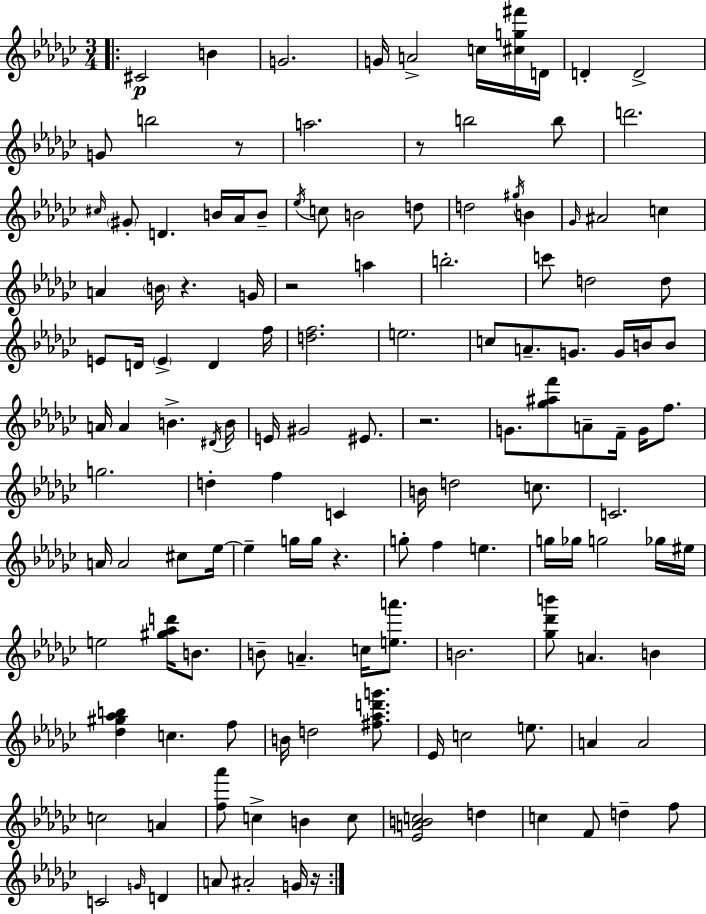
C#4/h B4/q G4/h. G4/s A4/h C5/s [C#5,G5,F#6]/s D4/s D4/q D4/h G4/e B5/h R/e A5/h. R/e B5/h B5/e D6/h. {C#5/s} G#4/e D4/q. B4/s Ab4/s B4/e {Eb5/s} C5/e B4/h D5/e D5/h {G#5/s} B4/q {Gb4/s} A#4/h C5/q A4/q B4/s R/q. G4/s R/h A5/q B5/h. C6/e D5/h D5/e E4/e D4/s E4/q D4/q F5/s [D5,F5]/h. E5/h. C5/e A4/e. G4/e. G4/s B4/s B4/e A4/s A4/q B4/q. {D#4/s} B4/s E4/s G#4/h E#4/e. R/h. G4/e. [Gb5,A#5,F6]/e A4/e F4/s G4/s F5/e. G5/h. D5/q F5/q C4/q B4/s D5/h C5/e. C4/h. A4/s A4/h C#5/e Eb5/s Eb5/q G5/s G5/s R/q. G5/e F5/q E5/q. G5/s Gb5/s G5/h Gb5/s E#5/s E5/h [G#5,Ab5,D6]/s B4/e. B4/e A4/q. C5/s [E5,A6]/e. B4/h. [Gb5,Db6,B6]/e A4/q. B4/q [Db5,G#5,Ab5,B5]/q C5/q. F5/e B4/s D5/h [F#5,Ab5,D6,G6]/e. Eb4/s C5/h E5/e. A4/q A4/h C5/h A4/q [F5,Ab6]/e C5/q B4/q C5/e [Eb4,A4,B4,C5]/h D5/q C5/q F4/e D5/q F5/e C4/h {G4/s} D4/q A4/e A#4/h G4/s R/s